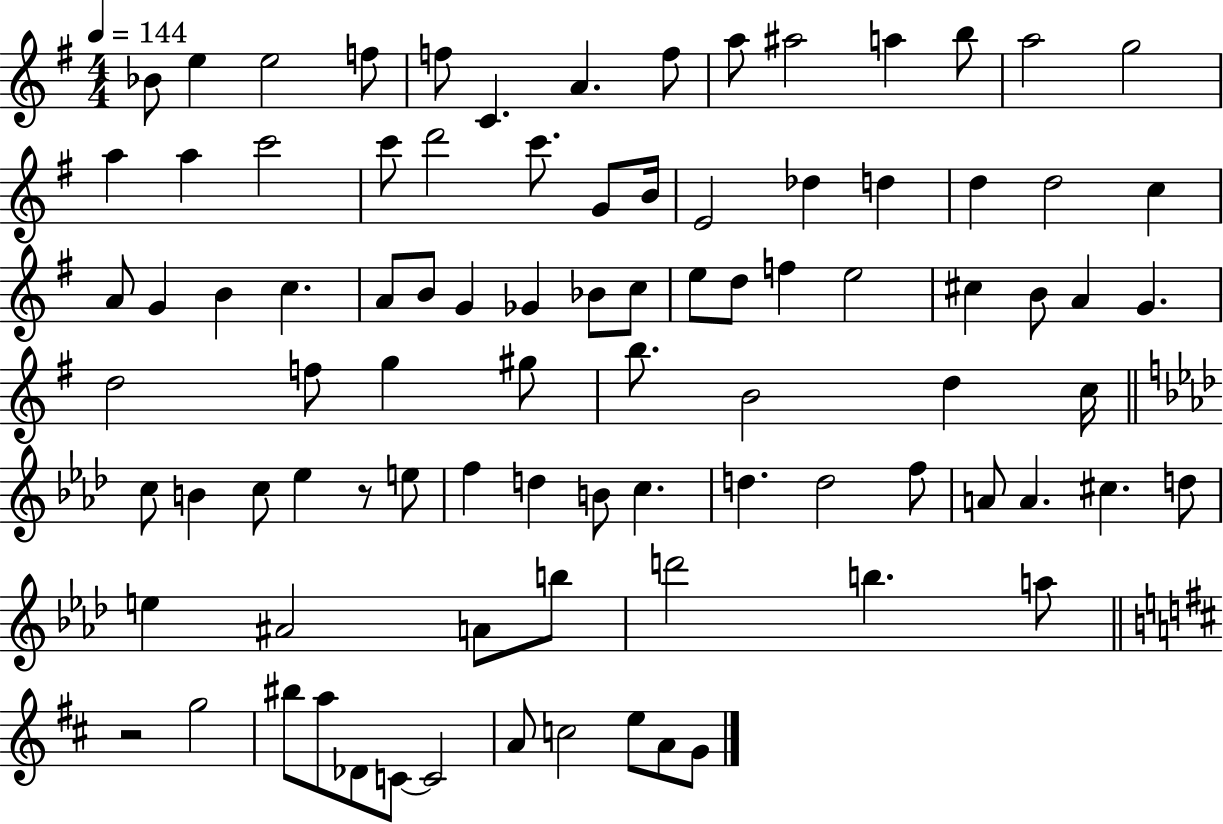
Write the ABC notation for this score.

X:1
T:
M:4/4
L:1/8
Q:1/4=144
K:G
_B e2 e4 =f | =f C3 A3 =f | a ^a4 =a2 b | a4 g4 |
a2 a2 c'4 | c' d'4 c'3/2 G B/2 | E4 _d2 =d2 | d2 d4 c2 |
A G2 B2 c3 | A B G2 _G2 _B c | e d =f2 e4 | ^c2 B A2 G3 |
d4 =f g2 ^g | b3/2 B4 d2 c/2 ||
K:Ab
c =B2 c e2 z =e | f2 =d2 =B c3 | =d3 =d4 f | =A =A3 ^c3 =d |
=e2 ^A4 =A =b | =d'4 =b3 =a ||
K:D
z4 g4 | ^b a _D =C- =C4 | A =c4 e A G |]